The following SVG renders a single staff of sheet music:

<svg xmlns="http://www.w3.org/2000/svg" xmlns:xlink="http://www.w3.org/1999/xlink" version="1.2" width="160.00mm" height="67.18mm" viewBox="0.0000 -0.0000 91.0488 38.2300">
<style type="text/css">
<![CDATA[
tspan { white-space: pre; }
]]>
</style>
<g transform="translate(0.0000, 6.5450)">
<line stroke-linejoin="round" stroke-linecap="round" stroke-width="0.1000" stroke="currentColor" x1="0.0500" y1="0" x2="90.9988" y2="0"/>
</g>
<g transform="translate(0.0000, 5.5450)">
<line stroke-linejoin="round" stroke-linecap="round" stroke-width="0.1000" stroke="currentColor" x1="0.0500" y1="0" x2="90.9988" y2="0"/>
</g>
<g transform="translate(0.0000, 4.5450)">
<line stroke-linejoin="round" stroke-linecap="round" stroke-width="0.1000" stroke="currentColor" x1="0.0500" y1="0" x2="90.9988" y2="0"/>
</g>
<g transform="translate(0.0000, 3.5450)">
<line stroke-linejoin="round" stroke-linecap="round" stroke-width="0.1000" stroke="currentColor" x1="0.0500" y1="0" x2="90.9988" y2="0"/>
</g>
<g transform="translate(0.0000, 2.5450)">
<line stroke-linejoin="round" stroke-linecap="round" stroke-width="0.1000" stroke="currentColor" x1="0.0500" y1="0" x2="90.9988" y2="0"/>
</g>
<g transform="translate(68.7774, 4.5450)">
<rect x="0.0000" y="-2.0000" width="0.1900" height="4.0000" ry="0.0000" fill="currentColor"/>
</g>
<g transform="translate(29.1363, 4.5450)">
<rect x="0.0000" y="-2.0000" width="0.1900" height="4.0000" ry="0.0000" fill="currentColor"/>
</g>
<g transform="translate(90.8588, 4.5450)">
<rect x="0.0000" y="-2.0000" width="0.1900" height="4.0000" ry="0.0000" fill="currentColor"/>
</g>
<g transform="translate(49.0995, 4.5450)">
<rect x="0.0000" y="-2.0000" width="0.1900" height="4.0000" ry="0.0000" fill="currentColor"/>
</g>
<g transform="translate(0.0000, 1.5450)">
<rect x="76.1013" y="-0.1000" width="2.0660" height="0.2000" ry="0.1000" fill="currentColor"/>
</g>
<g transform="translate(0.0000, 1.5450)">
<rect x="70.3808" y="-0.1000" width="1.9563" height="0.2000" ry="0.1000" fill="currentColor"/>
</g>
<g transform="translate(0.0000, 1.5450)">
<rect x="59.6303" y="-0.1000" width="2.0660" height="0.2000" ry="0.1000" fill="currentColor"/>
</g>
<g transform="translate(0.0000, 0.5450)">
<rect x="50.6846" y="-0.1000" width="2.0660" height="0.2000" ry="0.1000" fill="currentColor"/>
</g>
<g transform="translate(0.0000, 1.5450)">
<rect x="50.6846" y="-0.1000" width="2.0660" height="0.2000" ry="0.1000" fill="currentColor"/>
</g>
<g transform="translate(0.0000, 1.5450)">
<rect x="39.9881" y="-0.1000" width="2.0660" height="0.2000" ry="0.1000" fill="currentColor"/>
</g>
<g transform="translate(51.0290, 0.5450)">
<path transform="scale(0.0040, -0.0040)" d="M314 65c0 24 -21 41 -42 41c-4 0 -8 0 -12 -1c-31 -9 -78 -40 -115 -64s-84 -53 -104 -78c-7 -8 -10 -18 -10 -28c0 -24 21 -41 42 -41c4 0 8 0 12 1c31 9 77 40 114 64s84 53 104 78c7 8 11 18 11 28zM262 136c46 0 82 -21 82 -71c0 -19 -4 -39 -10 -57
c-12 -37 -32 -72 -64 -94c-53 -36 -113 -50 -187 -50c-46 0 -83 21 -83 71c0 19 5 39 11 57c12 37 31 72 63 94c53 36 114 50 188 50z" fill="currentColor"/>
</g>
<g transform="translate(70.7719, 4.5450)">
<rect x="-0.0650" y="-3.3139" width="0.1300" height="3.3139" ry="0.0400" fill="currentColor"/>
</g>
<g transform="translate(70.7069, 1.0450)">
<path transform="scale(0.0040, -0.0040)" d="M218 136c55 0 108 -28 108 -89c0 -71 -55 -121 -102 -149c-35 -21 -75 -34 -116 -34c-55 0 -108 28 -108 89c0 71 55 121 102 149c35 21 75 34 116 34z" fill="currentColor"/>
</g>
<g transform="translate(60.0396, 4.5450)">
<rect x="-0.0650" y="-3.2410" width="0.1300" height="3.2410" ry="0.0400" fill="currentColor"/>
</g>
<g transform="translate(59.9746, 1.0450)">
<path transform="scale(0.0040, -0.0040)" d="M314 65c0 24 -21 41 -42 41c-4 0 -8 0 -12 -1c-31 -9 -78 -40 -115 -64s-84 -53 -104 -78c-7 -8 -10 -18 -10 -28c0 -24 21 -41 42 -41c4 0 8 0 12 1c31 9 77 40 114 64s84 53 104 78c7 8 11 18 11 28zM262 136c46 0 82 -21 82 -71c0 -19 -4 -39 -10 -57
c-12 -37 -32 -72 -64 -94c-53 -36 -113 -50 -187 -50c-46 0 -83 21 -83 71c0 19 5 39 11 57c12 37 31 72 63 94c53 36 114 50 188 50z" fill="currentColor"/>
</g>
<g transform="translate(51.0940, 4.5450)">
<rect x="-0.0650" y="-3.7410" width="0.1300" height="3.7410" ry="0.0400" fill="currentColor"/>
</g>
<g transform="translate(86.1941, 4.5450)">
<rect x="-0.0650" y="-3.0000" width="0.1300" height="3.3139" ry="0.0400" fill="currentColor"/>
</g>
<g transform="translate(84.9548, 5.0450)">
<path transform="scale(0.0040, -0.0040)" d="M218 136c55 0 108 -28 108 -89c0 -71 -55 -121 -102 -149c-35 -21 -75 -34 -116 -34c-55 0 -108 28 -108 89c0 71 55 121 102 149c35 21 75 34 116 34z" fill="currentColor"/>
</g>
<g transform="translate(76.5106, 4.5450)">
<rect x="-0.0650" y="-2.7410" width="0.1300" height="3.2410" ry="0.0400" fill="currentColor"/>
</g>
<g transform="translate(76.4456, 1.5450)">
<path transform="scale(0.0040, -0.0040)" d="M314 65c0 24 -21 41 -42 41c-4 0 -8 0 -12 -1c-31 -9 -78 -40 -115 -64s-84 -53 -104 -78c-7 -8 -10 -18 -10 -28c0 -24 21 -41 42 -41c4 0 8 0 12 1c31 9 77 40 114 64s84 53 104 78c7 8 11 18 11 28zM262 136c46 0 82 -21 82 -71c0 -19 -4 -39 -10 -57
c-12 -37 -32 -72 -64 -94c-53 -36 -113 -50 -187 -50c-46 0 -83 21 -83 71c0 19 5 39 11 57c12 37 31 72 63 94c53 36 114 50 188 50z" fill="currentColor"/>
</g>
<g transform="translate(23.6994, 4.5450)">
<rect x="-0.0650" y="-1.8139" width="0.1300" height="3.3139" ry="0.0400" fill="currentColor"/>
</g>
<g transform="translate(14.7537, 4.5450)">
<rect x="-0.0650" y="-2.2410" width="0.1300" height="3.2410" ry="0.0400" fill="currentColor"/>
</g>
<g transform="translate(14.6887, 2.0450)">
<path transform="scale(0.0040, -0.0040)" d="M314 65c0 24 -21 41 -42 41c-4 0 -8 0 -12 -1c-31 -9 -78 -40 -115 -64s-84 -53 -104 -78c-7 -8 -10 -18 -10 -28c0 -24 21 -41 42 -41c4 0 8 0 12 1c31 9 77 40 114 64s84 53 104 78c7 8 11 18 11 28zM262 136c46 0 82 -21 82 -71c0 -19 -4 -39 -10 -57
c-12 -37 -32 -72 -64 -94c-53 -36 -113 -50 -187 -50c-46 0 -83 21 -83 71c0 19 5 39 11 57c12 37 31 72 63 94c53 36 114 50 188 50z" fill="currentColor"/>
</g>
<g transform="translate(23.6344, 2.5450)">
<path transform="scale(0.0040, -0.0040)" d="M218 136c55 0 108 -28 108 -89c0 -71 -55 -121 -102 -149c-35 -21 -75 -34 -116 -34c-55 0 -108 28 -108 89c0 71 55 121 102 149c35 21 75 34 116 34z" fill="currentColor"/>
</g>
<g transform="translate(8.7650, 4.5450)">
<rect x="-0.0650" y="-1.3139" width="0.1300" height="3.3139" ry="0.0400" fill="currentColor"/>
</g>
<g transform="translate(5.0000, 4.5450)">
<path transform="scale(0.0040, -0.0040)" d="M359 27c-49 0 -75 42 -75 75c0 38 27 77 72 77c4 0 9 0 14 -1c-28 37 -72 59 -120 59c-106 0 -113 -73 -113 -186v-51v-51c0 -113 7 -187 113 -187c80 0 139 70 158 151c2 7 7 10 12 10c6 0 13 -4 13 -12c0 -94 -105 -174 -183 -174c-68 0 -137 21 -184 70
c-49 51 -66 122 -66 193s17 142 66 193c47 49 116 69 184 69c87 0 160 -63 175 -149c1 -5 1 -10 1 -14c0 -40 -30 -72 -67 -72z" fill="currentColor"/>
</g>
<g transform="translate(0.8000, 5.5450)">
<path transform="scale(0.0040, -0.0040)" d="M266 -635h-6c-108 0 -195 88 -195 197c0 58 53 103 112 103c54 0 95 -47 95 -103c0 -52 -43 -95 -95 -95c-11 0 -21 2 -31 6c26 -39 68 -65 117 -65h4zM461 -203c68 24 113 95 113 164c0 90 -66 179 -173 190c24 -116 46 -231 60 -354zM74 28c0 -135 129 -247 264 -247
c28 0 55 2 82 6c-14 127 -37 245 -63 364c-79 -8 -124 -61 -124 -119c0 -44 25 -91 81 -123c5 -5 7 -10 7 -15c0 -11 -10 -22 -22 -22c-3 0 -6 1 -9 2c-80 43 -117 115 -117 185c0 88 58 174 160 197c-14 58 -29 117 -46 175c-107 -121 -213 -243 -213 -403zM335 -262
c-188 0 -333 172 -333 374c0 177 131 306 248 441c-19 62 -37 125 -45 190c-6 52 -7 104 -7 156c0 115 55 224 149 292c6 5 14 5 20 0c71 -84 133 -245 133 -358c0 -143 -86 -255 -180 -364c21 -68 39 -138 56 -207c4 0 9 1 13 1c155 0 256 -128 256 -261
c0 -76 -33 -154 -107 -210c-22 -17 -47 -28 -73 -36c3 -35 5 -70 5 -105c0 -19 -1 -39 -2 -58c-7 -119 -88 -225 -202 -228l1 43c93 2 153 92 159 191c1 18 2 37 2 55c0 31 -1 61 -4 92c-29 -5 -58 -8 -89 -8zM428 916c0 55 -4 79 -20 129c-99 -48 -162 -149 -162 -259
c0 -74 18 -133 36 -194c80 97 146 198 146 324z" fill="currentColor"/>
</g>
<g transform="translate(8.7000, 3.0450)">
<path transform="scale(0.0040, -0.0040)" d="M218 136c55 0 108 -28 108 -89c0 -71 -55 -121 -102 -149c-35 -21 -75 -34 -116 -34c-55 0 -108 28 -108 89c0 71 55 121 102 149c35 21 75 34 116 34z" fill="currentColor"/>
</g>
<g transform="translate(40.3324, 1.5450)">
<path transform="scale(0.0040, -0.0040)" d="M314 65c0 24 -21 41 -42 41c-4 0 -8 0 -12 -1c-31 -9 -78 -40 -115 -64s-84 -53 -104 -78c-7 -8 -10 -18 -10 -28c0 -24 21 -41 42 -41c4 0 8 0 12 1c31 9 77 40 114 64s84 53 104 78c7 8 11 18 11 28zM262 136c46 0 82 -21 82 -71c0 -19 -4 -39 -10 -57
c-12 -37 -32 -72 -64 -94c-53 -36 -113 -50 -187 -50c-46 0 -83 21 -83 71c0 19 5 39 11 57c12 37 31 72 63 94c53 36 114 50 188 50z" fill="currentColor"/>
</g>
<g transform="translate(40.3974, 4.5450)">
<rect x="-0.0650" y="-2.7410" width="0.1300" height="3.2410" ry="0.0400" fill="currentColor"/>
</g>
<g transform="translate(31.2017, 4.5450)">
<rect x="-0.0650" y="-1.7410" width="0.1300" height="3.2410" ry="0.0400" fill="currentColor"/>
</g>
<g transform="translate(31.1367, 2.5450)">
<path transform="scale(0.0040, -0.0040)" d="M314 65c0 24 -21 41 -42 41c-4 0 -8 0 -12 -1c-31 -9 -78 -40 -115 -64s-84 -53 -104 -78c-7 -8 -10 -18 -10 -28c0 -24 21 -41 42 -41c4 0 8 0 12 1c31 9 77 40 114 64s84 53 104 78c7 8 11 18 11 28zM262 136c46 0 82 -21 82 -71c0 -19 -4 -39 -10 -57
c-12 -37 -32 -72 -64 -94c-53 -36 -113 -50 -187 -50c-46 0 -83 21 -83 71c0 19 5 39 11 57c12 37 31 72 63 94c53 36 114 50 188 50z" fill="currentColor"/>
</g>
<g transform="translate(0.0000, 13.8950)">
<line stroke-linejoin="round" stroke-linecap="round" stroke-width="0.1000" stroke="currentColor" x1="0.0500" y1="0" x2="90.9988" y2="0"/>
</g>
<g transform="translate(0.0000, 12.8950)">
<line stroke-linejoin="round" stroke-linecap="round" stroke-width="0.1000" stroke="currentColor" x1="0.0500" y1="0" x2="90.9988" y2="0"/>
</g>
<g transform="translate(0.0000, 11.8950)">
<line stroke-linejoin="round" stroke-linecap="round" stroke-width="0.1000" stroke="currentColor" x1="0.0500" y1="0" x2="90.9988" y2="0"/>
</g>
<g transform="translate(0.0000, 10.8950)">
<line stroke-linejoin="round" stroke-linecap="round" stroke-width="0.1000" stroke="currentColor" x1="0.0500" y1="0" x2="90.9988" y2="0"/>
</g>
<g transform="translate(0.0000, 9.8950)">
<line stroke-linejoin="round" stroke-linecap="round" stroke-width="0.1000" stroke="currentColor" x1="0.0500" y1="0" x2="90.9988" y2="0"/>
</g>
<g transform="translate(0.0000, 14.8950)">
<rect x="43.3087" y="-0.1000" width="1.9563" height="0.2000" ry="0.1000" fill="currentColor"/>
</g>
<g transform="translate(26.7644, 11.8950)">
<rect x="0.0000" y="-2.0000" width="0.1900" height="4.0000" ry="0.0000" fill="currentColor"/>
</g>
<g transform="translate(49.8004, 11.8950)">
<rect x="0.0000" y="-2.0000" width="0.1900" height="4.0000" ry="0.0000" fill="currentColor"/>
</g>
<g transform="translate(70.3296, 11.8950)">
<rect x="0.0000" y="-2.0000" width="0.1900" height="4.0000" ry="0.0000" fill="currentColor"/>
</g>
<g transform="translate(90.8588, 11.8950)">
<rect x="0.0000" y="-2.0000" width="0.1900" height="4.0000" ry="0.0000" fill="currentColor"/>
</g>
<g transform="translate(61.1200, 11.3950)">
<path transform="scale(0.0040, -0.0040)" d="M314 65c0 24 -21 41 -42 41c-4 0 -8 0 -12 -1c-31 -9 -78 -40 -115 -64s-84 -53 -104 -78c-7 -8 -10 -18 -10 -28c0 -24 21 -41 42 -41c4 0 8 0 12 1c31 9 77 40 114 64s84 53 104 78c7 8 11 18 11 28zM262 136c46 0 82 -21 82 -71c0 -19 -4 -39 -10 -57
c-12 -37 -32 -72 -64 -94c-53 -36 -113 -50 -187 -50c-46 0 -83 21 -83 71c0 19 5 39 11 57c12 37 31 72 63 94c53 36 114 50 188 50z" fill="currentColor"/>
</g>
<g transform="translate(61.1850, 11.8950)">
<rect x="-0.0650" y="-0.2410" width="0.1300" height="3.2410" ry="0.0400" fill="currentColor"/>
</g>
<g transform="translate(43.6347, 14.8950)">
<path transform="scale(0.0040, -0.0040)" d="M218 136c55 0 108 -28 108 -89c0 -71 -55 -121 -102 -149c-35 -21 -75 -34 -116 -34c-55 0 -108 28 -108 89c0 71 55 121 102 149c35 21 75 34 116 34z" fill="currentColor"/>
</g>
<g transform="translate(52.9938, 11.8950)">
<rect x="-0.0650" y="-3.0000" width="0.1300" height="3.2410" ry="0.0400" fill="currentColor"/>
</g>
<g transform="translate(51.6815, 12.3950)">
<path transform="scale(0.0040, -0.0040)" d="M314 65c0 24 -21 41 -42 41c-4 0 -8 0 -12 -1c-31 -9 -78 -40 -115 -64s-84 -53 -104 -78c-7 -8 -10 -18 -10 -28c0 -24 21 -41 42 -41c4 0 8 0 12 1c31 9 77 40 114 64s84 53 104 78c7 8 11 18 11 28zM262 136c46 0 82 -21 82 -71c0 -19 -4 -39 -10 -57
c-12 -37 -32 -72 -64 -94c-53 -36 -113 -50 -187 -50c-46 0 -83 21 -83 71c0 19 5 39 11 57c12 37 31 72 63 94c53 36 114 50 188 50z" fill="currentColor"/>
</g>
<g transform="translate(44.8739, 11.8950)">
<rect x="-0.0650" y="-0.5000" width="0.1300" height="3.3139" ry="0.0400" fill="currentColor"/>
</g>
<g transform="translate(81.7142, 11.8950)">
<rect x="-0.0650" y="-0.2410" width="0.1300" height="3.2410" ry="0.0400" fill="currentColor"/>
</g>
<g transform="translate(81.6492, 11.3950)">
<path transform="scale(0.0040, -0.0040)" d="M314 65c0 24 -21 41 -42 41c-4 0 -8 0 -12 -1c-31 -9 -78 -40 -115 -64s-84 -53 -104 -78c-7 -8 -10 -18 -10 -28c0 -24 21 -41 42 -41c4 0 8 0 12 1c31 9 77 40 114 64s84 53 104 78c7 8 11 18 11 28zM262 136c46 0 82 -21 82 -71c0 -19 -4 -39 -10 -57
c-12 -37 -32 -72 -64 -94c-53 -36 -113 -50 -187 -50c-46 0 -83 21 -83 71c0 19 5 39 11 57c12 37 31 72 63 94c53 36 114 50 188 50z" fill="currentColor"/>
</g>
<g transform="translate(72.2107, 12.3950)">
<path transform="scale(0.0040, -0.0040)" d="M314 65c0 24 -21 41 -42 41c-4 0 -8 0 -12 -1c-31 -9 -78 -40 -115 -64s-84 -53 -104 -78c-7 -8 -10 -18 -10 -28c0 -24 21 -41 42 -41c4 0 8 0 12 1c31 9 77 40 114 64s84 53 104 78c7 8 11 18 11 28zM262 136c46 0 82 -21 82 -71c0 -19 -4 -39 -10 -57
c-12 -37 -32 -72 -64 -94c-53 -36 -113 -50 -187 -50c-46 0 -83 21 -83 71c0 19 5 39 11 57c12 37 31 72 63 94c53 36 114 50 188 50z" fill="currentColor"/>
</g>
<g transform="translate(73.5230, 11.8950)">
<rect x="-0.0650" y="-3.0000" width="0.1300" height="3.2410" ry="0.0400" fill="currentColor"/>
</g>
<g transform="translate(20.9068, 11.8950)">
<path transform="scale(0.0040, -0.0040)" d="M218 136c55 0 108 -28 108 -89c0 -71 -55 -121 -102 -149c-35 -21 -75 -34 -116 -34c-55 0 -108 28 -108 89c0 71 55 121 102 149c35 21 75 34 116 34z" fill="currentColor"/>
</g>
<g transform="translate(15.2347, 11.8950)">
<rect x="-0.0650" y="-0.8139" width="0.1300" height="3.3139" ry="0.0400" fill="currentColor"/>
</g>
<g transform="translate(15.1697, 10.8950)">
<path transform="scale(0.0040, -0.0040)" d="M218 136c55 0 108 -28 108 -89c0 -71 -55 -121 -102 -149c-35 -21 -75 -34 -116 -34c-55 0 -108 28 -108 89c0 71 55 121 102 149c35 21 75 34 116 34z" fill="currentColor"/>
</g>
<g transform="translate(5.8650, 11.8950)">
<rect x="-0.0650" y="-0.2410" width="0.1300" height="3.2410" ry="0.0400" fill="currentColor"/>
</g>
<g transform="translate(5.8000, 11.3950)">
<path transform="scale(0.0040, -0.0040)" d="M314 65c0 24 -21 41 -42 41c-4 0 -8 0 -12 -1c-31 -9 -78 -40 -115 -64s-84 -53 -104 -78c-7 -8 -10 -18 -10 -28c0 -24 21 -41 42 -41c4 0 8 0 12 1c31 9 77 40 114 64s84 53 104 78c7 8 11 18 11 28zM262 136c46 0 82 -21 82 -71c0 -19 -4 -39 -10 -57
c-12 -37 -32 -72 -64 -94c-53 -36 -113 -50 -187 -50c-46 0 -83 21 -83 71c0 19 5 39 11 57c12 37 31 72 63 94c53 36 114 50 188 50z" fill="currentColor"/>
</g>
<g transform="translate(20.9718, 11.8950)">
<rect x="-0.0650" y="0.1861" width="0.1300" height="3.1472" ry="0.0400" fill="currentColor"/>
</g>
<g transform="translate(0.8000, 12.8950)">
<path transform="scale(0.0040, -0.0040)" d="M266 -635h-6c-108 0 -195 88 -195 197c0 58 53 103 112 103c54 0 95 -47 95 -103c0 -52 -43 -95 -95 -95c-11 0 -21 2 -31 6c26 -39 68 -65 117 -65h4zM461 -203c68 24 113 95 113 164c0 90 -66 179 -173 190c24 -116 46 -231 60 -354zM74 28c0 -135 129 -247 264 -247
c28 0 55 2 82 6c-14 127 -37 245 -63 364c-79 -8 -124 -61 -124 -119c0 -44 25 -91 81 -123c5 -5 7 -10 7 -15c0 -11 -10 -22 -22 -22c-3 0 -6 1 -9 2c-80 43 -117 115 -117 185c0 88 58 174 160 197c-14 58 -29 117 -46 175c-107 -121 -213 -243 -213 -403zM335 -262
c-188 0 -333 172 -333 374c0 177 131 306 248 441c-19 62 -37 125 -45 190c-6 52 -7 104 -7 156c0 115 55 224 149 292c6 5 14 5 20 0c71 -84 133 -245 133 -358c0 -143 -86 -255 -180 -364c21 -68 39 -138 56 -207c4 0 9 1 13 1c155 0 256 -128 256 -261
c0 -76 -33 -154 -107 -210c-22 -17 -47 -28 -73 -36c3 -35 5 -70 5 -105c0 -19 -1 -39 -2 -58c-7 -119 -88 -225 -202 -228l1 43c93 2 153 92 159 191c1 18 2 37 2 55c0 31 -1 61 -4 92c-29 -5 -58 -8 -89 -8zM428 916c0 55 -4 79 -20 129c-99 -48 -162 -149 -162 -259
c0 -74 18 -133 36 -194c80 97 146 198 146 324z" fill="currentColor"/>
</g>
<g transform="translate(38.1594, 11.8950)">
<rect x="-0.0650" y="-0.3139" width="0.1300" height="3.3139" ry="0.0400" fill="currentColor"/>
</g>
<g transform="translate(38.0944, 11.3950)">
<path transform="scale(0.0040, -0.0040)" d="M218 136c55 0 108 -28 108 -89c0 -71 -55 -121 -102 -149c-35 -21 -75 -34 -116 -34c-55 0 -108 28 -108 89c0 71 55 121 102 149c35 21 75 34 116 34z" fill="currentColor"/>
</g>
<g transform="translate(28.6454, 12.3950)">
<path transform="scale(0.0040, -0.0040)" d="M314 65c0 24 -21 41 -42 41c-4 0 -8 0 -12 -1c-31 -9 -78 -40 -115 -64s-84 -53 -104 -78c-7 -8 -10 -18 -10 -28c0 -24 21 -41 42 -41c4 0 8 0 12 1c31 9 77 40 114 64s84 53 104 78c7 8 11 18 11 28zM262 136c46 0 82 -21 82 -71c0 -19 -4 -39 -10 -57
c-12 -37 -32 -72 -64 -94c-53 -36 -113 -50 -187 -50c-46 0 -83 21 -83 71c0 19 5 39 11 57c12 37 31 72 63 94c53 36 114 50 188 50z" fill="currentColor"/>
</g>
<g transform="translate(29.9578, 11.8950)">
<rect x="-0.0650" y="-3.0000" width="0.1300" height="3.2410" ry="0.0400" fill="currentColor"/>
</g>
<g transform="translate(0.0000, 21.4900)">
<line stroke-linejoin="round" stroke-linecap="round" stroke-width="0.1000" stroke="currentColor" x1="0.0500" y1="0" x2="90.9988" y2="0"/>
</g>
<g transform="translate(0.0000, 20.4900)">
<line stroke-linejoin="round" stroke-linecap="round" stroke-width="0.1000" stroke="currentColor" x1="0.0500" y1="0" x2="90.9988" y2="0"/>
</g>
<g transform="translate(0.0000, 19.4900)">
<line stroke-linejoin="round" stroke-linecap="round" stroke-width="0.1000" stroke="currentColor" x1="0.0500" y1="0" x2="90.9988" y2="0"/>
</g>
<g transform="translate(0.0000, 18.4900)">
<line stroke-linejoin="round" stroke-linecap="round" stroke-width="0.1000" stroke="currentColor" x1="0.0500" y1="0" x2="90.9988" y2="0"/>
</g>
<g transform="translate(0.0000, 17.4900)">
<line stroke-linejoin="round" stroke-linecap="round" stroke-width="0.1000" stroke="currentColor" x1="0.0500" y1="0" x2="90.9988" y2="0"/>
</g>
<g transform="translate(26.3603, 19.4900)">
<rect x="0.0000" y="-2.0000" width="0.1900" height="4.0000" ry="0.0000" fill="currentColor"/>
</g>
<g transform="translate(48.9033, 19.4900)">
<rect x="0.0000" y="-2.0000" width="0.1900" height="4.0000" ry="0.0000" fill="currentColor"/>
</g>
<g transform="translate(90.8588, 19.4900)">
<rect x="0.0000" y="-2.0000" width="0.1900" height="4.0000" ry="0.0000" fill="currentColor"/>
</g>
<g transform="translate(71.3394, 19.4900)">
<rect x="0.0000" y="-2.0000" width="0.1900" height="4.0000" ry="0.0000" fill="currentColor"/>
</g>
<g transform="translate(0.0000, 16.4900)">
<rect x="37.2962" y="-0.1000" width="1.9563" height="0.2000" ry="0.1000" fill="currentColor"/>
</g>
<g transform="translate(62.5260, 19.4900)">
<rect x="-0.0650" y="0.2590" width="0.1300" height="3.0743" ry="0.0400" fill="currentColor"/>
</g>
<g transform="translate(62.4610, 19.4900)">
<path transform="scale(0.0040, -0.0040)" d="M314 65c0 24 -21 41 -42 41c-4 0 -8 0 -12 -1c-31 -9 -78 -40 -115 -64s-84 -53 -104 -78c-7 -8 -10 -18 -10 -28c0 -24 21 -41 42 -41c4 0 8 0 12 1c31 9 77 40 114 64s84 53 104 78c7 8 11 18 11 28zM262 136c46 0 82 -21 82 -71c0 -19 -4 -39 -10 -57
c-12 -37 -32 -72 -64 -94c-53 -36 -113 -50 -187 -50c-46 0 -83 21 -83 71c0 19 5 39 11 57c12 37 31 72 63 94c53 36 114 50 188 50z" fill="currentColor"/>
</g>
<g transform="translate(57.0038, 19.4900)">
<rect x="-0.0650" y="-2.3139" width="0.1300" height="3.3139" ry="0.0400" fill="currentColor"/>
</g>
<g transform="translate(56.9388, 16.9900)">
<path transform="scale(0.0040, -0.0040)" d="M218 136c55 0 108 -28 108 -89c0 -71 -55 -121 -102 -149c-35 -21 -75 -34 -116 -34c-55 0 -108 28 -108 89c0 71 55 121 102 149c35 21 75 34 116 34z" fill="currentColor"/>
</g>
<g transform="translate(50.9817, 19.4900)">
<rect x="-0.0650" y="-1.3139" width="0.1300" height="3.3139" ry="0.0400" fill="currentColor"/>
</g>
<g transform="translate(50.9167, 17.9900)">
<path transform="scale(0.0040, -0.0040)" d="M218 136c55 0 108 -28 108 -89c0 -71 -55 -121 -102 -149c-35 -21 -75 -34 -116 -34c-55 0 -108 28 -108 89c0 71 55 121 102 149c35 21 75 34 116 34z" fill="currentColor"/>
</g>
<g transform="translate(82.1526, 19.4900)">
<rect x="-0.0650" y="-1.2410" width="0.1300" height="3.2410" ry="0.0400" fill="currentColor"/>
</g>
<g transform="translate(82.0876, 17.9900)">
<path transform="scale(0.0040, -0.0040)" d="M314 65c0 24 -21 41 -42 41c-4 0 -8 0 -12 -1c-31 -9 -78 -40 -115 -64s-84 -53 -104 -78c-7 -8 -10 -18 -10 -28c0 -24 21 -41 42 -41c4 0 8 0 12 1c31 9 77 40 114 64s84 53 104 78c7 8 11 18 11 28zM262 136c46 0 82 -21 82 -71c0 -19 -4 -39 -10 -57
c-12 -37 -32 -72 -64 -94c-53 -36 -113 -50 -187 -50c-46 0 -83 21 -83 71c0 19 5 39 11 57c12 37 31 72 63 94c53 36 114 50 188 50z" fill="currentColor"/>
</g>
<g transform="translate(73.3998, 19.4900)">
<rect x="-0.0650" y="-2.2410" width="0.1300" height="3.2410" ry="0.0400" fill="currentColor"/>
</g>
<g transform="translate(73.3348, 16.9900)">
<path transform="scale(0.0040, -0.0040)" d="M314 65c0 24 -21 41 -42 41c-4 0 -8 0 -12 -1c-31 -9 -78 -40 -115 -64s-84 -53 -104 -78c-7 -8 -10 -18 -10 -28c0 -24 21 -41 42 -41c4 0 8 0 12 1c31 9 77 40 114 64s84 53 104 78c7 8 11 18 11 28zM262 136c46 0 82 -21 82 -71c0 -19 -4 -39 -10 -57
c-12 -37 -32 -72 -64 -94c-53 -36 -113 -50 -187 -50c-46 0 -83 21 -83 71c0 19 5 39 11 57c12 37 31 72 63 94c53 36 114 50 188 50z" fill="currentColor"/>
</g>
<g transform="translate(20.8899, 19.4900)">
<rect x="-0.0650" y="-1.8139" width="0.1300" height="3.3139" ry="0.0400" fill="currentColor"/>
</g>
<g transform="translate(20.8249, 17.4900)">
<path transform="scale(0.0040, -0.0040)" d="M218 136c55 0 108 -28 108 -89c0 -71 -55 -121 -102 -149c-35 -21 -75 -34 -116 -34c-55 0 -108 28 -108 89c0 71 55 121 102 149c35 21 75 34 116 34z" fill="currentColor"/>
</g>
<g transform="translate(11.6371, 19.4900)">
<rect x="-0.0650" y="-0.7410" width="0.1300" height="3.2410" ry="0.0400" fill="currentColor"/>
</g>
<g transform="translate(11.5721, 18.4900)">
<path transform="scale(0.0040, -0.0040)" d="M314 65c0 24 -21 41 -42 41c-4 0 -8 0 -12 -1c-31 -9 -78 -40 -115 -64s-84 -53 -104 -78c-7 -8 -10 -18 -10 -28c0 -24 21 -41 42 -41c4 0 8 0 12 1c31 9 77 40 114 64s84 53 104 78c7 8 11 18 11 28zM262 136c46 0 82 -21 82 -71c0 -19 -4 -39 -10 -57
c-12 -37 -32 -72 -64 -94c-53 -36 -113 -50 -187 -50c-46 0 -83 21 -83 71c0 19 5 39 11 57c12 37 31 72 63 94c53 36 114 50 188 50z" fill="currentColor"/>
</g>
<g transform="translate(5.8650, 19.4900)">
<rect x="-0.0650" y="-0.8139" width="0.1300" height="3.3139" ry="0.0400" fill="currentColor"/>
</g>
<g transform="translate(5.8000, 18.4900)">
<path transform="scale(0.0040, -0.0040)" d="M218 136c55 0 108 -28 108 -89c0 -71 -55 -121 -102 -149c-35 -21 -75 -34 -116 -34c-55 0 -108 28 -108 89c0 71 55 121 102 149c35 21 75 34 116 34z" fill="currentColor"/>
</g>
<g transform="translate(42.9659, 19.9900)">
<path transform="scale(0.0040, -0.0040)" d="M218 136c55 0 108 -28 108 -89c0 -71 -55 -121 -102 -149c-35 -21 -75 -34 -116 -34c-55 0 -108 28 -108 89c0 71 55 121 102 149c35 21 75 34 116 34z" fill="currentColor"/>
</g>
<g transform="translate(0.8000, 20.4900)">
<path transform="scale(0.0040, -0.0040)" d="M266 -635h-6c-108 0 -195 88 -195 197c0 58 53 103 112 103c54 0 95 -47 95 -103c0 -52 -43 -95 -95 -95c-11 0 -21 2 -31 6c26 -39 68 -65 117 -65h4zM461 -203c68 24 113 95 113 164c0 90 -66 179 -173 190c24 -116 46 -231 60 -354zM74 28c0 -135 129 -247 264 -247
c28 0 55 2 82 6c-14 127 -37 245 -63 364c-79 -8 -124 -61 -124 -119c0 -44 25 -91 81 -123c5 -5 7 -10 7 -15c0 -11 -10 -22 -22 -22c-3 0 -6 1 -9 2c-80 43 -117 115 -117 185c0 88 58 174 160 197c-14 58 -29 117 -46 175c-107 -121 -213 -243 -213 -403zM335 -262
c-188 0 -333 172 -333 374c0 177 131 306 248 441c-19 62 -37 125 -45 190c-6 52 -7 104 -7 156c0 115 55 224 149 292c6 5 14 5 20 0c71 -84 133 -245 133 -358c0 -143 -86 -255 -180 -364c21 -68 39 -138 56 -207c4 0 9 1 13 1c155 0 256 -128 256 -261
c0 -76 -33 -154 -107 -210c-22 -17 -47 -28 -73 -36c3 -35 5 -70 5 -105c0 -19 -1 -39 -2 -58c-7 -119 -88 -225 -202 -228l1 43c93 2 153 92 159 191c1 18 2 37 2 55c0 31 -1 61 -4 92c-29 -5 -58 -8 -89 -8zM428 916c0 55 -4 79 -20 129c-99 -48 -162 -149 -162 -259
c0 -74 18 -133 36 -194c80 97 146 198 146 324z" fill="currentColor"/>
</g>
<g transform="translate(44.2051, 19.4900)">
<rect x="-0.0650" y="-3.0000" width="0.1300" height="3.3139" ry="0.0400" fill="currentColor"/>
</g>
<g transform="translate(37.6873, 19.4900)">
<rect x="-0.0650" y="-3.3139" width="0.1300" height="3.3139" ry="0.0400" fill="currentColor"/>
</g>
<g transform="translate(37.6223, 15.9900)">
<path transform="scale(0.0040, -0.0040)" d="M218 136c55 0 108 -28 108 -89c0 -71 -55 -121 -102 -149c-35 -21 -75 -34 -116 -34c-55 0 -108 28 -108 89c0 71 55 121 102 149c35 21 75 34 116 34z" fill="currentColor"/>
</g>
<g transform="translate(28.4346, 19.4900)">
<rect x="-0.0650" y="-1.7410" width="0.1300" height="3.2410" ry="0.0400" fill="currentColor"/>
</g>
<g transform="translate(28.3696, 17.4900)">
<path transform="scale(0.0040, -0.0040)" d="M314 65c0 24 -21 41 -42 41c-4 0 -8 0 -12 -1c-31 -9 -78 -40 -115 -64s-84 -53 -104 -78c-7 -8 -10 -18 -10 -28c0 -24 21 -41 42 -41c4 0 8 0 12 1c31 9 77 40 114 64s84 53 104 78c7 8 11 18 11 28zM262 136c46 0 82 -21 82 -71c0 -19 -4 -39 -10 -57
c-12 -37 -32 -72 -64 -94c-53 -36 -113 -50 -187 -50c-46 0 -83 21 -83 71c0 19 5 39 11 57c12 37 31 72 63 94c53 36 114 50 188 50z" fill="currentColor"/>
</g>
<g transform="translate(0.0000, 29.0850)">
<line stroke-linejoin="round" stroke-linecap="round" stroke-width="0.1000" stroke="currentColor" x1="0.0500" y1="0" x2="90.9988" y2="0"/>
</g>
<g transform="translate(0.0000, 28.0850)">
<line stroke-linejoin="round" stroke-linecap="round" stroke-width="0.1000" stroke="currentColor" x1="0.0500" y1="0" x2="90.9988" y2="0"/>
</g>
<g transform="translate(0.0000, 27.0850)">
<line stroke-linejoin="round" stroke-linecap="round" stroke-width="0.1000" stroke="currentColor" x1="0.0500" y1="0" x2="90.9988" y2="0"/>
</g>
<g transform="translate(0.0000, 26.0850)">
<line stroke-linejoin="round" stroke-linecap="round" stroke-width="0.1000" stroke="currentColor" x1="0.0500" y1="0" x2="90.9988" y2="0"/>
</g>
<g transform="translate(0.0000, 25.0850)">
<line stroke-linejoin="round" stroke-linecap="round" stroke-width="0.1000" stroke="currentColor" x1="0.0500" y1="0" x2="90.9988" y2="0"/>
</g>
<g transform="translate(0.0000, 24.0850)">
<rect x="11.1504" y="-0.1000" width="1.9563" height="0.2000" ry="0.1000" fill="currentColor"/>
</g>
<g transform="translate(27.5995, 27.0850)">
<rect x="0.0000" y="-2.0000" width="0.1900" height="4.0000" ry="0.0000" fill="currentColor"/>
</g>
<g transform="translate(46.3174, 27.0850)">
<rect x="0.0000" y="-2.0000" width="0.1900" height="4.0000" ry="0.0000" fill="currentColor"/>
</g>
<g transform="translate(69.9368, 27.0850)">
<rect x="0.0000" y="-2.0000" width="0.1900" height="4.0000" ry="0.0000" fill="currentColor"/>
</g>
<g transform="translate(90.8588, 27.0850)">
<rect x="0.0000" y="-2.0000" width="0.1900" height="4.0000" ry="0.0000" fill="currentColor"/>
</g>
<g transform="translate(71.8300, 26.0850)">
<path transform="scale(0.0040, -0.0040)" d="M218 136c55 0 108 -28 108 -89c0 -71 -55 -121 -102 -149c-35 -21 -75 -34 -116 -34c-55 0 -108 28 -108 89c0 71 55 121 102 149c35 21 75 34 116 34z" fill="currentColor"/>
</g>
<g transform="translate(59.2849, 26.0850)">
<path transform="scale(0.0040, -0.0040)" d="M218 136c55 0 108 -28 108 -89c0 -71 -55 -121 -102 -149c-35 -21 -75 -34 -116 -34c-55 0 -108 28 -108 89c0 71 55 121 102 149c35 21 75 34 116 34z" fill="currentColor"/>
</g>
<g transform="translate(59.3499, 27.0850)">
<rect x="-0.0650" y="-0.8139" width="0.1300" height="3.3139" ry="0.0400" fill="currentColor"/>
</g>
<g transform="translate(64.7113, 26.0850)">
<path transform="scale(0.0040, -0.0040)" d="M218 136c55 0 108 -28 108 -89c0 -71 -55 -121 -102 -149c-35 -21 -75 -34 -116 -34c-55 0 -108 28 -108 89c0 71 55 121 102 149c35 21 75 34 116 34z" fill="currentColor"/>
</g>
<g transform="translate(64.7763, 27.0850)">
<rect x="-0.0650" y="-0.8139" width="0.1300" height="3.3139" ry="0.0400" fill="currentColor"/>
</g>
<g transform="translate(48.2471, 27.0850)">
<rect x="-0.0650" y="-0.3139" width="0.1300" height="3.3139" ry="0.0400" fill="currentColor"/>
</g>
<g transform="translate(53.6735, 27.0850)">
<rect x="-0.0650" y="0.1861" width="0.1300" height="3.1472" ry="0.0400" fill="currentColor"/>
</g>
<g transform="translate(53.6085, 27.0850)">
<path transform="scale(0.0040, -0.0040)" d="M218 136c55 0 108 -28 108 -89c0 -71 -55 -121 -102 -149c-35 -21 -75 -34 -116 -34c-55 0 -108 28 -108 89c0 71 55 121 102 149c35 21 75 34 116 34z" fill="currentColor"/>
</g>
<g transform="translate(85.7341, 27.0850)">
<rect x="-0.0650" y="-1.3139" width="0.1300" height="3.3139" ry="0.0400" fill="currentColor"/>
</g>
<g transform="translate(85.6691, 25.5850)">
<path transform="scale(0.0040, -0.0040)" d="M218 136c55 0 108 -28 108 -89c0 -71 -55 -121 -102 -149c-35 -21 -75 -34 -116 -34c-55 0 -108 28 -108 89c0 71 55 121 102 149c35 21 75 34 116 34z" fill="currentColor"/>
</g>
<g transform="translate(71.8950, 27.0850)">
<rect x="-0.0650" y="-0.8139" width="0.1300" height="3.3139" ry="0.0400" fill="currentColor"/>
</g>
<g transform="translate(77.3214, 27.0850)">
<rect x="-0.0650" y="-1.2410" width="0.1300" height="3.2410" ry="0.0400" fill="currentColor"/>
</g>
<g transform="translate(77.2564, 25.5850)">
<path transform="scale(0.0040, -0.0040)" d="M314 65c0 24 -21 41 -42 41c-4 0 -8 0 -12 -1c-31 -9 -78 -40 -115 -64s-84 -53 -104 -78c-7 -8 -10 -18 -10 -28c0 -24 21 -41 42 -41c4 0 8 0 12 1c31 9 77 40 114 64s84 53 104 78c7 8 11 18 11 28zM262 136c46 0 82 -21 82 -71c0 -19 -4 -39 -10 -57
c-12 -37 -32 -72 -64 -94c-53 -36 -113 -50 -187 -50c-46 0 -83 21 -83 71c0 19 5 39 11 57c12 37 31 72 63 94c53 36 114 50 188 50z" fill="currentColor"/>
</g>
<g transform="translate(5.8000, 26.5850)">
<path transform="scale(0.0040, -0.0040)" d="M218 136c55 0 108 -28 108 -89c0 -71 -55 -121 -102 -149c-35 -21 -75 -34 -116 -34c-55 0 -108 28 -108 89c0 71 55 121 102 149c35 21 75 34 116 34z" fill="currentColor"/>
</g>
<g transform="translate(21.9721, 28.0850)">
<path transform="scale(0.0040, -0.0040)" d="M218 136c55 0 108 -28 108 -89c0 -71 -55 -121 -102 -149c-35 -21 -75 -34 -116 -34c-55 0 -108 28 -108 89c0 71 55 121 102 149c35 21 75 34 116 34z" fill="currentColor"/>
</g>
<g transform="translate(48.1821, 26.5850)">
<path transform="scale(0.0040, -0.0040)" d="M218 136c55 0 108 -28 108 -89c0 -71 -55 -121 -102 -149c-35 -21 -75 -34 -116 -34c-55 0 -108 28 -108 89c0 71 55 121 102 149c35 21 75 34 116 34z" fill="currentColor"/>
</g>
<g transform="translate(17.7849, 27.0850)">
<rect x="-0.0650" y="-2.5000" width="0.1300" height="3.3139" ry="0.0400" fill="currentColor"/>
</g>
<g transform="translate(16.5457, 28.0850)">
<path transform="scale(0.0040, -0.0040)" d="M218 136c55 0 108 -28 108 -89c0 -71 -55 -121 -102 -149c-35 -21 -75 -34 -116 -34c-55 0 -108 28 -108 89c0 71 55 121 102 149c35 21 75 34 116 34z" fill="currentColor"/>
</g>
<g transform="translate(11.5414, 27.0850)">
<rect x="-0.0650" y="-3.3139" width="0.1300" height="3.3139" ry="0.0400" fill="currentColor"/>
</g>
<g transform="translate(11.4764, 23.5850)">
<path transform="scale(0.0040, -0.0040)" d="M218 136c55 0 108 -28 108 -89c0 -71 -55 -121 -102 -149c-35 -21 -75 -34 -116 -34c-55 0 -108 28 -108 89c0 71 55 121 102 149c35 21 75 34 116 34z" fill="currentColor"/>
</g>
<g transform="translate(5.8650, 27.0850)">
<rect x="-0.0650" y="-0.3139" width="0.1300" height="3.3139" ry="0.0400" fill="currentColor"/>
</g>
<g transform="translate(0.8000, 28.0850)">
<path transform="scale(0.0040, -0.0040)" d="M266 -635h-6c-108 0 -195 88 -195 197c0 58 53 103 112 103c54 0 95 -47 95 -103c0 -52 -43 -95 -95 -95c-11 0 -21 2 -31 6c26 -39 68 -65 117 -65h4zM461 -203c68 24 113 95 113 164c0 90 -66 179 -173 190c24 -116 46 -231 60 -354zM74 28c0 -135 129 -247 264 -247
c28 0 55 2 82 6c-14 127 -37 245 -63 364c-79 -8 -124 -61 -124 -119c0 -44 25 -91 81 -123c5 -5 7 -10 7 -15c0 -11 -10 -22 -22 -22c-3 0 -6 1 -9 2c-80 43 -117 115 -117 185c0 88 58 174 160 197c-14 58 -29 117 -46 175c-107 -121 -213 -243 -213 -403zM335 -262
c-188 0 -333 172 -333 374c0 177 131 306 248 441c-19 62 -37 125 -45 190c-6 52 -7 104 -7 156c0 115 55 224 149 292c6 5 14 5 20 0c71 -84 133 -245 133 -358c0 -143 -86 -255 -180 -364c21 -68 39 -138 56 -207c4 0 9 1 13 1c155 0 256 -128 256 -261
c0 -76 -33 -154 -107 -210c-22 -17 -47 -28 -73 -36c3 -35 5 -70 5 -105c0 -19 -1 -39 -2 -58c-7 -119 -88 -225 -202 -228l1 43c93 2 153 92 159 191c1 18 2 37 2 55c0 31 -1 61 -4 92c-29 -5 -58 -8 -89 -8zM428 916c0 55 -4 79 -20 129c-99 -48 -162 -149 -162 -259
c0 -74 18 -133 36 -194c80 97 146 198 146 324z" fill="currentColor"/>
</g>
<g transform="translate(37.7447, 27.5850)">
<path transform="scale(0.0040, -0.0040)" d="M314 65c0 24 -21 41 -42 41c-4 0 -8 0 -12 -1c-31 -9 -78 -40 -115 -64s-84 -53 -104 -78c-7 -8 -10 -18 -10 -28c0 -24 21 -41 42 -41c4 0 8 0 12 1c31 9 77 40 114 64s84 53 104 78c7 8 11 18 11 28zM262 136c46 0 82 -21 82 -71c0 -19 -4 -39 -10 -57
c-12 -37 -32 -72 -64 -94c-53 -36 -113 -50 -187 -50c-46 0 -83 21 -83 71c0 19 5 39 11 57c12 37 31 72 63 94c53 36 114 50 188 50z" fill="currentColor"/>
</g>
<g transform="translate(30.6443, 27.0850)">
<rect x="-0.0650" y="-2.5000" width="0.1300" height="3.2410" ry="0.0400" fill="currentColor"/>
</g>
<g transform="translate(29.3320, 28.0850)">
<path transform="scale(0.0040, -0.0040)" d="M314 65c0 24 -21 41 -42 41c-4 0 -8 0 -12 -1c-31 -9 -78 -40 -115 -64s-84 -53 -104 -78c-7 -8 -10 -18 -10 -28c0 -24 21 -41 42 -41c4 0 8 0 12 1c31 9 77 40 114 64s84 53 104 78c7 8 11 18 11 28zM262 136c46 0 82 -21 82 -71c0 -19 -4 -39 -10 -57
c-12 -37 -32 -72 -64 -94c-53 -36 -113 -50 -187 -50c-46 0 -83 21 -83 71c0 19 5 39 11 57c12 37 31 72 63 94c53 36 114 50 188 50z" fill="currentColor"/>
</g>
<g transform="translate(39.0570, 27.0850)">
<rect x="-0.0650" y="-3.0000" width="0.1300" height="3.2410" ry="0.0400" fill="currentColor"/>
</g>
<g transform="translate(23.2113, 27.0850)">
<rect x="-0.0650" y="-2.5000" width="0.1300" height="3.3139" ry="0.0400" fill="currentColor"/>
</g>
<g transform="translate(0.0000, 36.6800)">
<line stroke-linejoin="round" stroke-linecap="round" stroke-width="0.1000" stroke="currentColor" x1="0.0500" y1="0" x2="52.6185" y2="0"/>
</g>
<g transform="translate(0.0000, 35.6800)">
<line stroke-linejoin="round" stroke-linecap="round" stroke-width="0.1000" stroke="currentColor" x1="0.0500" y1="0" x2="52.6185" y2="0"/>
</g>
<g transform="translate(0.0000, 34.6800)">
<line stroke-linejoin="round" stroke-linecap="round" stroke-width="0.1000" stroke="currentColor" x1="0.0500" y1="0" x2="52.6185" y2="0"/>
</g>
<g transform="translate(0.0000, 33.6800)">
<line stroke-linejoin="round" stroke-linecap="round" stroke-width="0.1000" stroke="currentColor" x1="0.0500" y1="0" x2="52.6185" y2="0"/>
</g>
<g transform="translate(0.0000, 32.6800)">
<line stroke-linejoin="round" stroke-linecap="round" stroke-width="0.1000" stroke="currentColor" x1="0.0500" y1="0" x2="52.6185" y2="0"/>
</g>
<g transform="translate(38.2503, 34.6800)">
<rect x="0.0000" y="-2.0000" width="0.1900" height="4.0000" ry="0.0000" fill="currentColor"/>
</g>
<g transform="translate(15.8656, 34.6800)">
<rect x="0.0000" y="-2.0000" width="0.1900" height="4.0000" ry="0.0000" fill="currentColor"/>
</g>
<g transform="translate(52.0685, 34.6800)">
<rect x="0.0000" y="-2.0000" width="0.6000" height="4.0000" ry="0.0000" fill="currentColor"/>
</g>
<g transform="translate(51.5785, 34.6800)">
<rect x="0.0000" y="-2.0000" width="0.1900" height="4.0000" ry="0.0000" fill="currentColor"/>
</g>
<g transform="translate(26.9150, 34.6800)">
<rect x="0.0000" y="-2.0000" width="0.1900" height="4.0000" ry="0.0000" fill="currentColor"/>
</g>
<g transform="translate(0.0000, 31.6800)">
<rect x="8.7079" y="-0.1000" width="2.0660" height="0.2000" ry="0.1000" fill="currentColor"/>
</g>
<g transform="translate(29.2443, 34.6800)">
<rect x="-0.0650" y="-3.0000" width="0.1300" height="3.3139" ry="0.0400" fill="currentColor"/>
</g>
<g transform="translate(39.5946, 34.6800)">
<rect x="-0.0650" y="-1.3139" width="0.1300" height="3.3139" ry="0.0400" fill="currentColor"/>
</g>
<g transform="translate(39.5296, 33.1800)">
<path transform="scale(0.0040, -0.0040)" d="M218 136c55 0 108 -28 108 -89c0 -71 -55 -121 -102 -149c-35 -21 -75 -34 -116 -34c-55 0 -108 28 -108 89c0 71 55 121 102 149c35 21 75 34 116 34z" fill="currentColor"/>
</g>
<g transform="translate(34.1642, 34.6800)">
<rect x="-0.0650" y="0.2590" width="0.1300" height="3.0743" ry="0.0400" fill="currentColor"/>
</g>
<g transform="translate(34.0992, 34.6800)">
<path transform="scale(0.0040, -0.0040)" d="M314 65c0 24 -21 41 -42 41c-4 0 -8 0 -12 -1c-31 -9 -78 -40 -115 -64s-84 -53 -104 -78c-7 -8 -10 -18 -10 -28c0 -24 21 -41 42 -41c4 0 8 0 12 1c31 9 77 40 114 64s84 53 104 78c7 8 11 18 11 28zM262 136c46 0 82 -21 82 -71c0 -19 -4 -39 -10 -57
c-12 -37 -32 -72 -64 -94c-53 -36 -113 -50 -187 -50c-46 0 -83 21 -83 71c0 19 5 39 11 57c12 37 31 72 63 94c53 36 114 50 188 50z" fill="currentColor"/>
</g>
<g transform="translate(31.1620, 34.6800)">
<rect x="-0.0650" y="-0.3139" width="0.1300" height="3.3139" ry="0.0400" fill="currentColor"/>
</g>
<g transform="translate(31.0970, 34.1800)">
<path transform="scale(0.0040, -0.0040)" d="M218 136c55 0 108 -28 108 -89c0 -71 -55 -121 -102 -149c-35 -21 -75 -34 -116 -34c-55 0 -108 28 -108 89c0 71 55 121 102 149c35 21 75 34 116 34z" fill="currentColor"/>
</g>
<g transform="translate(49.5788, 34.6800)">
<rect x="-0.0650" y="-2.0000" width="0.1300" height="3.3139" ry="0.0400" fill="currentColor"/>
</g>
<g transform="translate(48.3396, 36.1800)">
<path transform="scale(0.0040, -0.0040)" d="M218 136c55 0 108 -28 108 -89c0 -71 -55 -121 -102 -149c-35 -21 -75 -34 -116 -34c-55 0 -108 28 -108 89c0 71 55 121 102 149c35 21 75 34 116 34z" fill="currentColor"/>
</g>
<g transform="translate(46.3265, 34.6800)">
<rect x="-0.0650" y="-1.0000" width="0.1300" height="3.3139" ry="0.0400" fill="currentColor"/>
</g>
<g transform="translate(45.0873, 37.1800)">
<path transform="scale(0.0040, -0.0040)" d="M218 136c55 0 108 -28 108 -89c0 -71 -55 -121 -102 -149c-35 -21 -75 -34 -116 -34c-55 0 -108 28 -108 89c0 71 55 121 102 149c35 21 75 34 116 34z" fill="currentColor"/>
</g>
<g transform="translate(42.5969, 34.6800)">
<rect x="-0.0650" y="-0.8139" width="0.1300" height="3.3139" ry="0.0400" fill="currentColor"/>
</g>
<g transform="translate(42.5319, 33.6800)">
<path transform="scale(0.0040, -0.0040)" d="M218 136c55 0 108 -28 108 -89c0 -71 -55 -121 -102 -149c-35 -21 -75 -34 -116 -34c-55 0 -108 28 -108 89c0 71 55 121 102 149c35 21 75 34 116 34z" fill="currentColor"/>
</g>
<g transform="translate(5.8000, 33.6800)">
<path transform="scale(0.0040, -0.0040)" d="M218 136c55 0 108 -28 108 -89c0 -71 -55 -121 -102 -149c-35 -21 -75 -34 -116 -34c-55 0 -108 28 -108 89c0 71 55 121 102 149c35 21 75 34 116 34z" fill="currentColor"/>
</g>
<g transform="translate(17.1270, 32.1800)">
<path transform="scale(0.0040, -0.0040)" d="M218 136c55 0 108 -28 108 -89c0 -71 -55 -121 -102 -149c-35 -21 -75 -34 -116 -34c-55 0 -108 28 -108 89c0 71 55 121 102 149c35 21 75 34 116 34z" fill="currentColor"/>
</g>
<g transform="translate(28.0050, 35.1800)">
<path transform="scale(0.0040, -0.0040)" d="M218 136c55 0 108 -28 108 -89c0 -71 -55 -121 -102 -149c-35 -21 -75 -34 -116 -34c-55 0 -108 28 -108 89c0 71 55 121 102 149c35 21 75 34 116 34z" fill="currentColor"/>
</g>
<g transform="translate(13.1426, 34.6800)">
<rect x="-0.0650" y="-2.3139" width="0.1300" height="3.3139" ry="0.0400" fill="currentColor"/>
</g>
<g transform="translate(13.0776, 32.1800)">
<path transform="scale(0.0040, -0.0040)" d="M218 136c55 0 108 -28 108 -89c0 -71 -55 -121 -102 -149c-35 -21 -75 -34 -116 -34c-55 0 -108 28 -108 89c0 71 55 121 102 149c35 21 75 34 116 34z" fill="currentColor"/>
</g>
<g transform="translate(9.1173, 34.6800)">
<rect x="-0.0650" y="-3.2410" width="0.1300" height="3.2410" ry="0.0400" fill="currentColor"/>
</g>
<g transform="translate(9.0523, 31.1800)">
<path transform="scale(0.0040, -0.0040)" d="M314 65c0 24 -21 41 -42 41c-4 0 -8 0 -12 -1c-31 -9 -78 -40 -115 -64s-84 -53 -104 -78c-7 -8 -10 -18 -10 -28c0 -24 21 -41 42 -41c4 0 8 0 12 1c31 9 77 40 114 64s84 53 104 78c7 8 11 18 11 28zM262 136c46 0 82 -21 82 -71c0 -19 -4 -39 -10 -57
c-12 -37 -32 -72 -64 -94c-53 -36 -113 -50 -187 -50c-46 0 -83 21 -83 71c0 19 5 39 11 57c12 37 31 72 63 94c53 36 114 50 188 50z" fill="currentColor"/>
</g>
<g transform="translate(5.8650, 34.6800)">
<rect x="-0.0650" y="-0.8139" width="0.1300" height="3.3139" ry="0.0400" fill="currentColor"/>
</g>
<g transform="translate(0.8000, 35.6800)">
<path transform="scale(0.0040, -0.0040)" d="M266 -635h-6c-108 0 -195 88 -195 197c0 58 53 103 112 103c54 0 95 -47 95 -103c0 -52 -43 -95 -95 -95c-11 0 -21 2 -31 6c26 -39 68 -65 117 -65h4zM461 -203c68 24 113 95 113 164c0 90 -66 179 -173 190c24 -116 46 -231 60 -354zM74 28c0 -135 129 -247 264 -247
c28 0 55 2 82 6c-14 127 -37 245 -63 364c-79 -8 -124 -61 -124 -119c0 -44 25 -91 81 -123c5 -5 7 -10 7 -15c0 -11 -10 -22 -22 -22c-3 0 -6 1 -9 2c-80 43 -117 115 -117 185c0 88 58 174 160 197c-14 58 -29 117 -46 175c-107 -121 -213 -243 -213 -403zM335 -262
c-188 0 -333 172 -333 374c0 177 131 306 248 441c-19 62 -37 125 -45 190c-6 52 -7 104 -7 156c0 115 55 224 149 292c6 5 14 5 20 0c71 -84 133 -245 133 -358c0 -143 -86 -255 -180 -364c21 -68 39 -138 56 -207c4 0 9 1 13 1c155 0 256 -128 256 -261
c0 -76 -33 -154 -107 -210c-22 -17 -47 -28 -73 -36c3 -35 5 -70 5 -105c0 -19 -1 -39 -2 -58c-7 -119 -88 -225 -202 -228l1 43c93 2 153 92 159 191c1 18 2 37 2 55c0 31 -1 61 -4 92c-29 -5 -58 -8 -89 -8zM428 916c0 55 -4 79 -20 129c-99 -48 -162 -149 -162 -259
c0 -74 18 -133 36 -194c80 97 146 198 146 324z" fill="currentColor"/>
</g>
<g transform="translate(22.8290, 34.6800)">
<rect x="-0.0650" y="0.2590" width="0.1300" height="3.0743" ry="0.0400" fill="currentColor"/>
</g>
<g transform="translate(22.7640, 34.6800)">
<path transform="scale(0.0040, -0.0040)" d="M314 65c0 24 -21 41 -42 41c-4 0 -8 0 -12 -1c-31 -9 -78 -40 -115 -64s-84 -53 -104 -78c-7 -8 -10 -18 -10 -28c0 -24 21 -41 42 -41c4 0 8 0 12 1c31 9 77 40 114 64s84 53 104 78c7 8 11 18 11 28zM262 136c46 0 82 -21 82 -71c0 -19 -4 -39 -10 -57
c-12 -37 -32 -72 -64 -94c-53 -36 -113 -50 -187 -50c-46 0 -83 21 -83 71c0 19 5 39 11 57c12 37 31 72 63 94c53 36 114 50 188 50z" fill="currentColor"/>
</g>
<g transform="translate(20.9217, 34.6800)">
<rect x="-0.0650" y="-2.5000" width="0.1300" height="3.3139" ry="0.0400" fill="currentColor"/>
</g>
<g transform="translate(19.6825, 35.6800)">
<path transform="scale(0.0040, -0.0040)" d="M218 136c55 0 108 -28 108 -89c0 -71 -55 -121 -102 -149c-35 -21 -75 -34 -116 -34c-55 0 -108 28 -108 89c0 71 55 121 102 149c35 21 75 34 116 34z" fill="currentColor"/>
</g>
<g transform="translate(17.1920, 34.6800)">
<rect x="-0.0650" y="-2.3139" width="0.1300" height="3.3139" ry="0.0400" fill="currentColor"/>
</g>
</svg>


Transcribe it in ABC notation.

X:1
T:
M:C
L:1/8
K:C
e2 g4 f2 | f4 a4 | c'4 b4 | b2 a4 A2 |
c4 d2 B2 | A4 c2 C2 | A4 c4 | A4 c4 |
d2 d4 f2 | f4 b2 A2 | e2 g2 B4 | g4 e4 |
c2 b2 G2 G2 | G4 A4 | c2 B2 d2 d2 | d2 e4 e2 |
d2 b4 g2 | g2 G2 B4 | A2 c2 B4 | e2 d2 D2 F2 |]